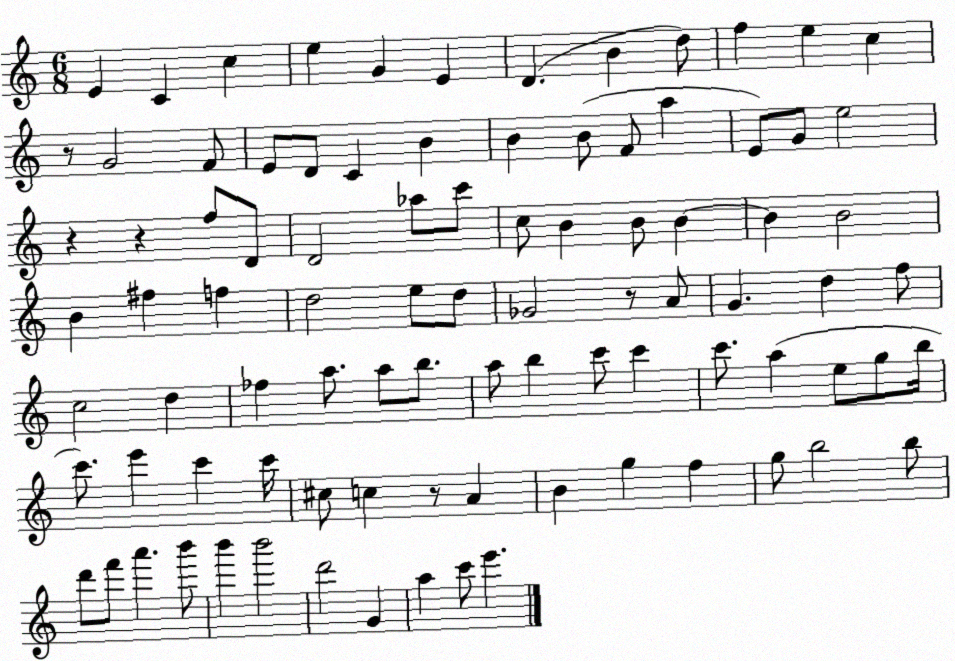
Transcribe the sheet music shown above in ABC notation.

X:1
T:
M:6/8
L:1/8
K:C
E2 C2 c2 | e2 G2 E2 | (D3 B2 d) | f2 e2 c2 |
z G4 F | E D C2 B2 | B2 (B F a2 | E) G e4 |
z2 z2 f D | D4 _a c' | c B2 B B2- | B2 B4 |
B2 ^f2 =f2 | d4 e d | _G4 z A | G3 d2 f |
c4 d2 | _f2 a3/2 a b3/2 | a b2 c' c'2 | c'3/2 (a2 e g b/2 |
c'3/2) e'2 c'2 c'/2 | ^c =c2 z A2 | B2 g2 f2 | g b4 b |
d' f' a'3 b' | b'2 b'4 | d'4 G2 | a2 c' e'3 |]